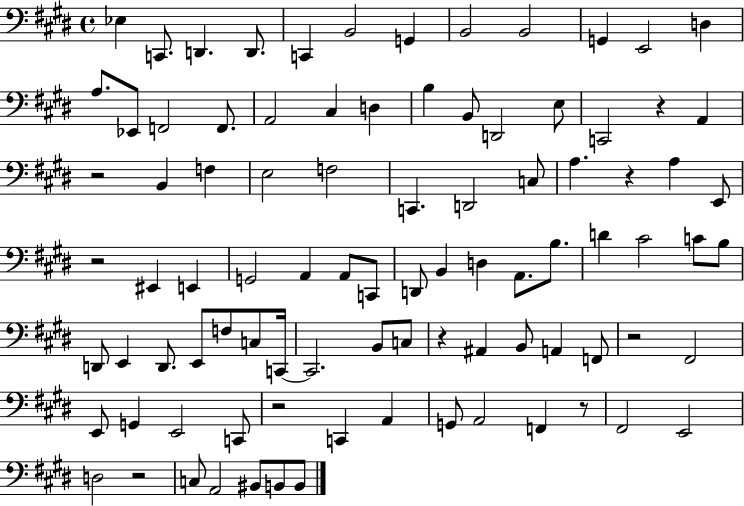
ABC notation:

X:1
T:
M:C
L:1/8
K:E clef=bass
_E,2 =C,,3/2 =D,,3 =D,,3/2 | =C,,2 B,,4 =G,,2 | B,,4 B,,4 | =G,,2 E,,4 =D,2 |
A,3/2 _E,, =F,,4 =F,,3/2 | A,,4 C,2 =D,2 | B,2 B,, =D,,4 E, | =C,,4 z2 A,,2 |
z4 B,,2 =F,2 | E,4 =F,4 | =C,,3 =D,,4 =C, | A,3 z2 A,2 E,, |
z4 ^E,,2 =E,,2 | =G,,4 A,,2 A,, =C,, | =D,, B,,2 =D,2 A,,3/2 B,3/2 | =D2 C4 =C B, |
=D,, E,,2 =D,,3/2 E,, =F, =C, =C,,/2- | =C,,6 B,, =C, | z2 ^A,,2 B,, =A,,2 =F,, | z4 F,,4 |
E,, =G,,2 E,,4 =C,, | z4 =C,,2 A,,2 | =G,, A,,4 =F,,2 z | F,,4 E,,4 |
=D,4 z4 | =C, A,,4 ^B,, =B,, =B,, |]